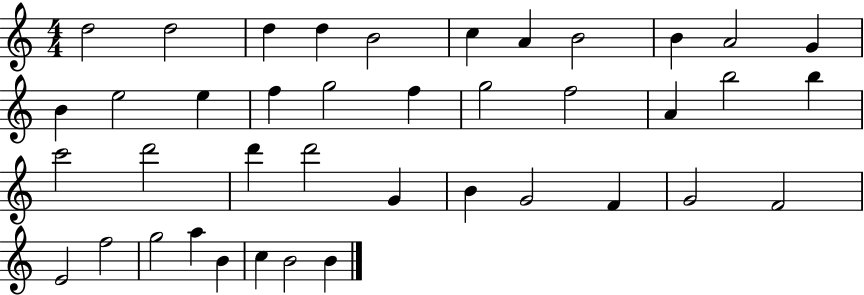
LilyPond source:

{
  \clef treble
  \numericTimeSignature
  \time 4/4
  \key c \major
  d''2 d''2 | d''4 d''4 b'2 | c''4 a'4 b'2 | b'4 a'2 g'4 | \break b'4 e''2 e''4 | f''4 g''2 f''4 | g''2 f''2 | a'4 b''2 b''4 | \break c'''2 d'''2 | d'''4 d'''2 g'4 | b'4 g'2 f'4 | g'2 f'2 | \break e'2 f''2 | g''2 a''4 b'4 | c''4 b'2 b'4 | \bar "|."
}